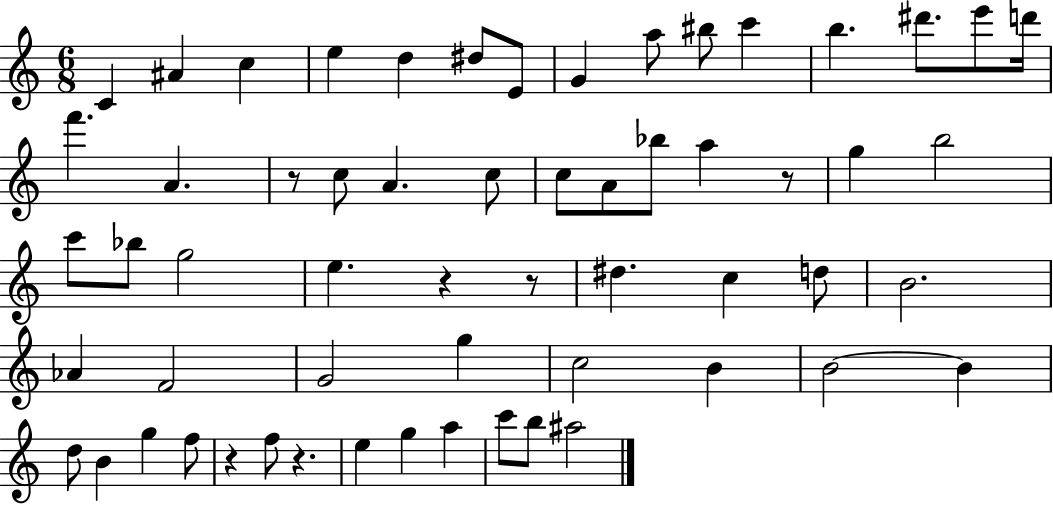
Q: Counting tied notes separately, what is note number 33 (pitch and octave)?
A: D5